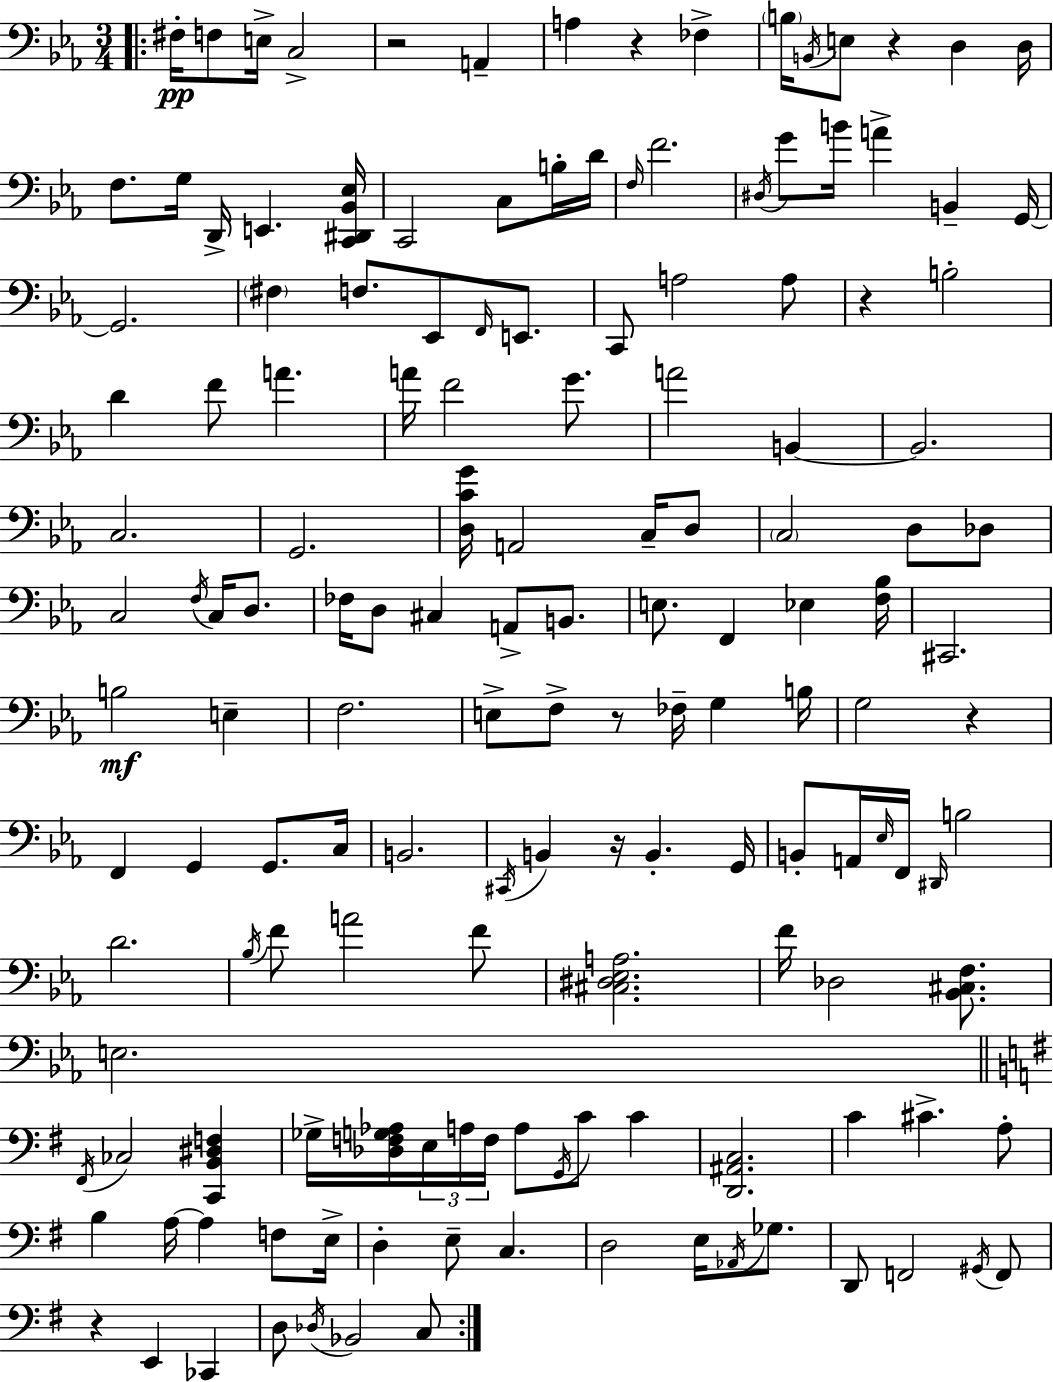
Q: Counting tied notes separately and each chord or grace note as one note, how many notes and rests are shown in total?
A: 151